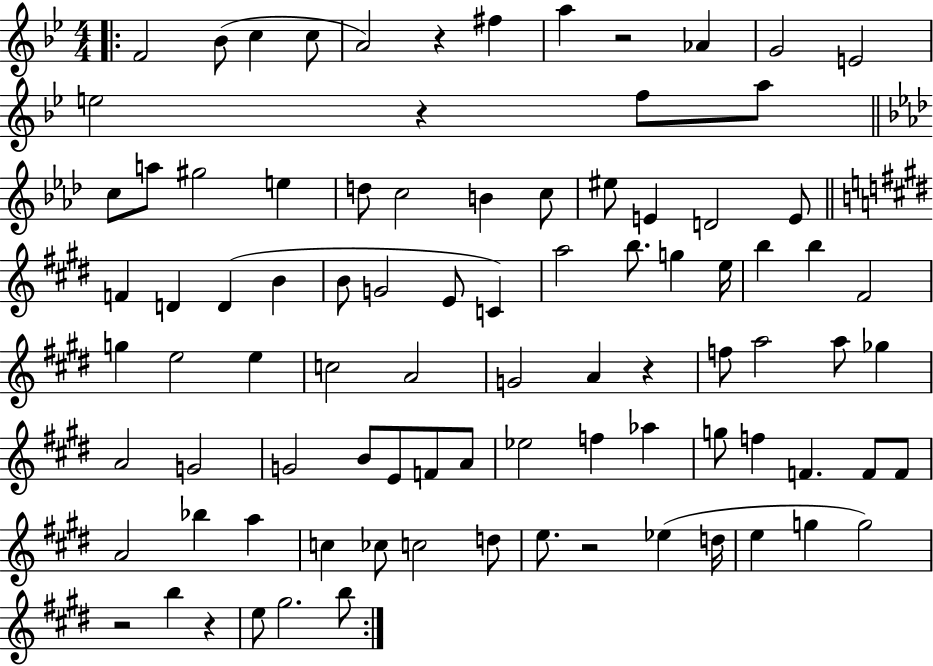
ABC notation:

X:1
T:
M:4/4
L:1/8
K:Bb
|: F4 (B c2 c | A4) z2 ^f2 | a2 z4 _A2 | G4 =E4 |
=e4 z2 f a ||
K:Ab
c =a ^g4 =e2 | =d c4 =B2 c | ^e =E2 =D4 =E ||
K:E
=F2 =D2 (=D2 B2 | B =G4 E =C2) | a4 b3/2 =g2 e/2 | b2 b2 F4 |
=g2 e4 e2 | =c4 A4 | =G4 A2 z2 | =f a4 a _g2 |
A4 =G4 | =G4 B E =F A | _e4 =f2 _a2 | =g =f2 =F3 =F =F |
A4 _b2 a2 | =c2 _c =c4 =d | e3/2 z4 (_e2 =d/2 | e2 =g2 =g4) |
z4 b2 z2 | e g6 b :|